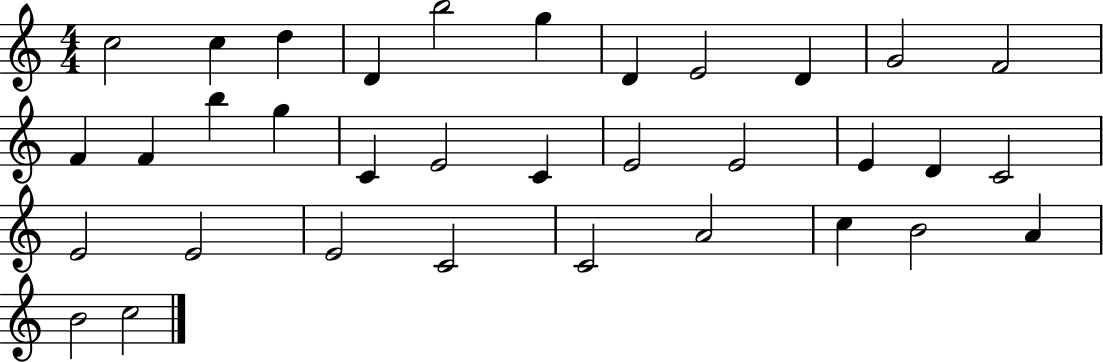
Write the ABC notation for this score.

X:1
T:
M:4/4
L:1/8
K:C
c4 c2 d2 | D2 b4 g2 | D2 E4 D2 | G4 F4 |
F2 F2 b2 g2 | C2 E4 C2 | E4 E4 | E2 D2 C4 |
E4 E4 | E4 C4 | C4 A4 | c2 B4 A2 |
B4 c4 |]